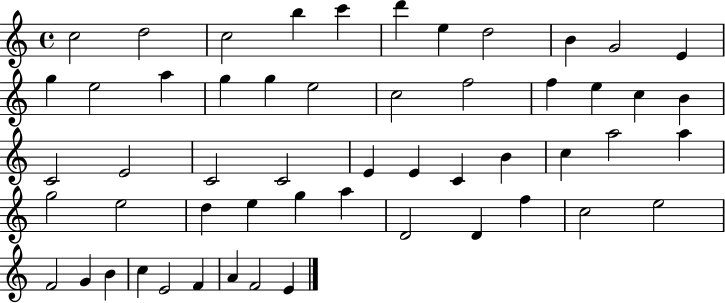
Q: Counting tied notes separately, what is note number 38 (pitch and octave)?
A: E5